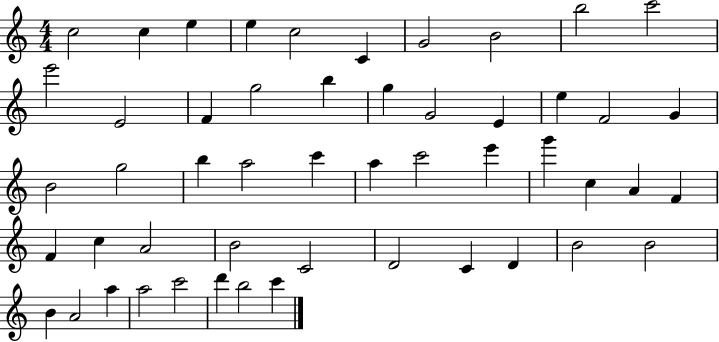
X:1
T:
M:4/4
L:1/8
K:C
c4 c2 e2 | e2 c4 C2 | G4 B4 | b4 c'4 |
e'4 E4 | F2 g4 b2 | g2 G4 E2 | e2 F4 G2 |
B4 g4 | b2 a4 c'2 | a2 c'4 e'2 | g'2 c2 A2 F2 |
F2 c2 A4 | B4 C4 | D4 C2 D2 | B4 B4 |
B2 A4 a2 | a4 c'4 | d'2 b4 c'2 |]